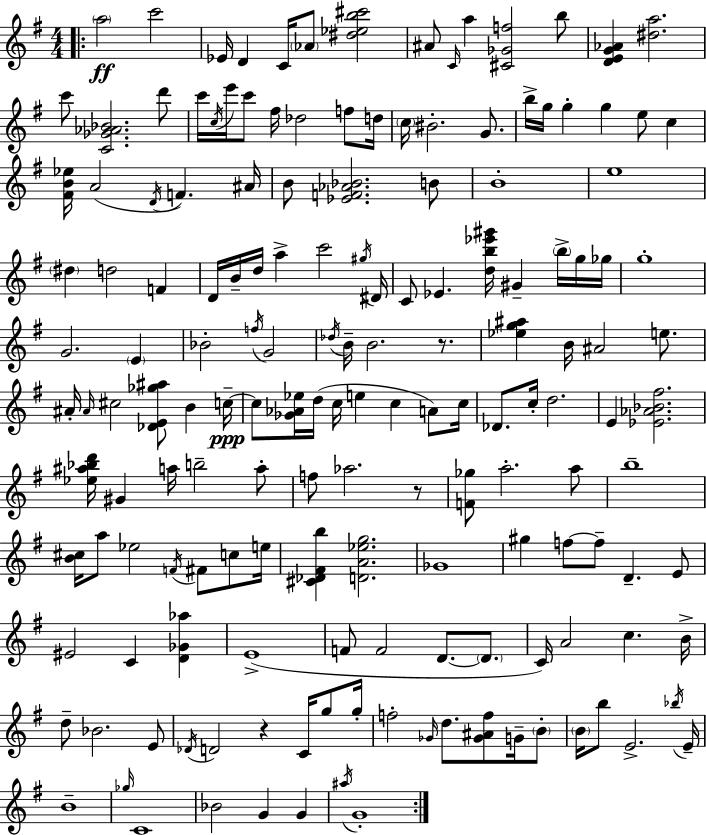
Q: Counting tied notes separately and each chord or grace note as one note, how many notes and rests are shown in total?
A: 161